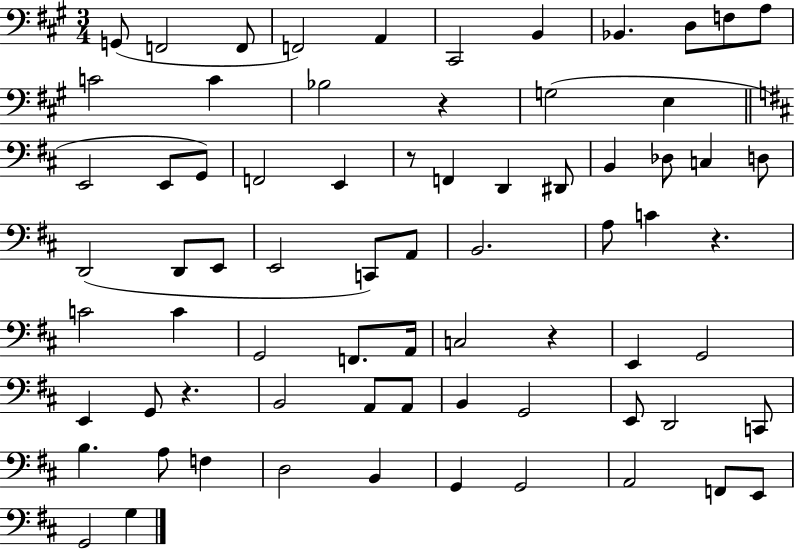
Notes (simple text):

G2/e F2/h F2/e F2/h A2/q C#2/h B2/q Bb2/q. D3/e F3/e A3/e C4/h C4/q Bb3/h R/q G3/h E3/q E2/h E2/e G2/e F2/h E2/q R/e F2/q D2/q D#2/e B2/q Db3/e C3/q D3/e D2/h D2/e E2/e E2/h C2/e A2/e B2/h. A3/e C4/q R/q. C4/h C4/q G2/h F2/e. A2/s C3/h R/q E2/q G2/h E2/q G2/e R/q. B2/h A2/e A2/e B2/q G2/h E2/e D2/h C2/e B3/q. A3/e F3/q D3/h B2/q G2/q G2/h A2/h F2/e E2/e G2/h G3/q